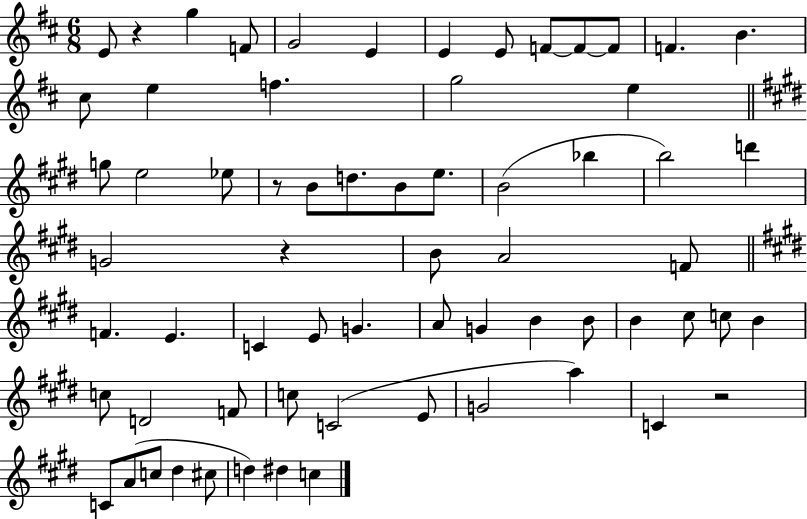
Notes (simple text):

E4/e R/q G5/q F4/e G4/h E4/q E4/q E4/e F4/e F4/e F4/e F4/q. B4/q. C#5/e E5/q F5/q. G5/h E5/q G5/e E5/h Eb5/e R/e B4/e D5/e. B4/e E5/e. B4/h Bb5/q B5/h D6/q G4/h R/q B4/e A4/h F4/e F4/q. E4/q. C4/q E4/e G4/q. A4/e G4/q B4/q B4/e B4/q C#5/e C5/e B4/q C5/e D4/h F4/e C5/e C4/h E4/e G4/h A5/q C4/q R/h C4/e A4/e C5/e D#5/q C#5/e D5/q D#5/q C5/q